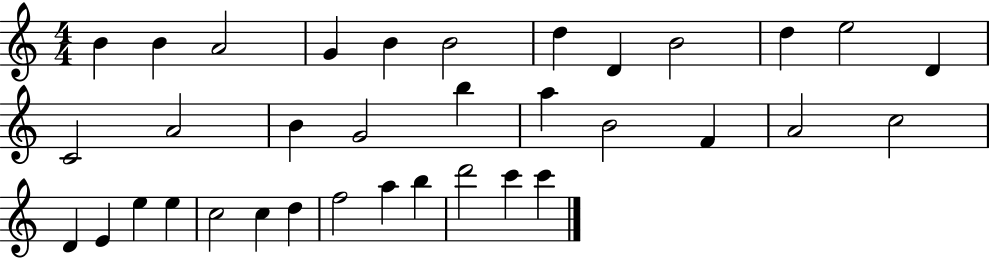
B4/q B4/q A4/h G4/q B4/q B4/h D5/q D4/q B4/h D5/q E5/h D4/q C4/h A4/h B4/q G4/h B5/q A5/q B4/h F4/q A4/h C5/h D4/q E4/q E5/q E5/q C5/h C5/q D5/q F5/h A5/q B5/q D6/h C6/q C6/q